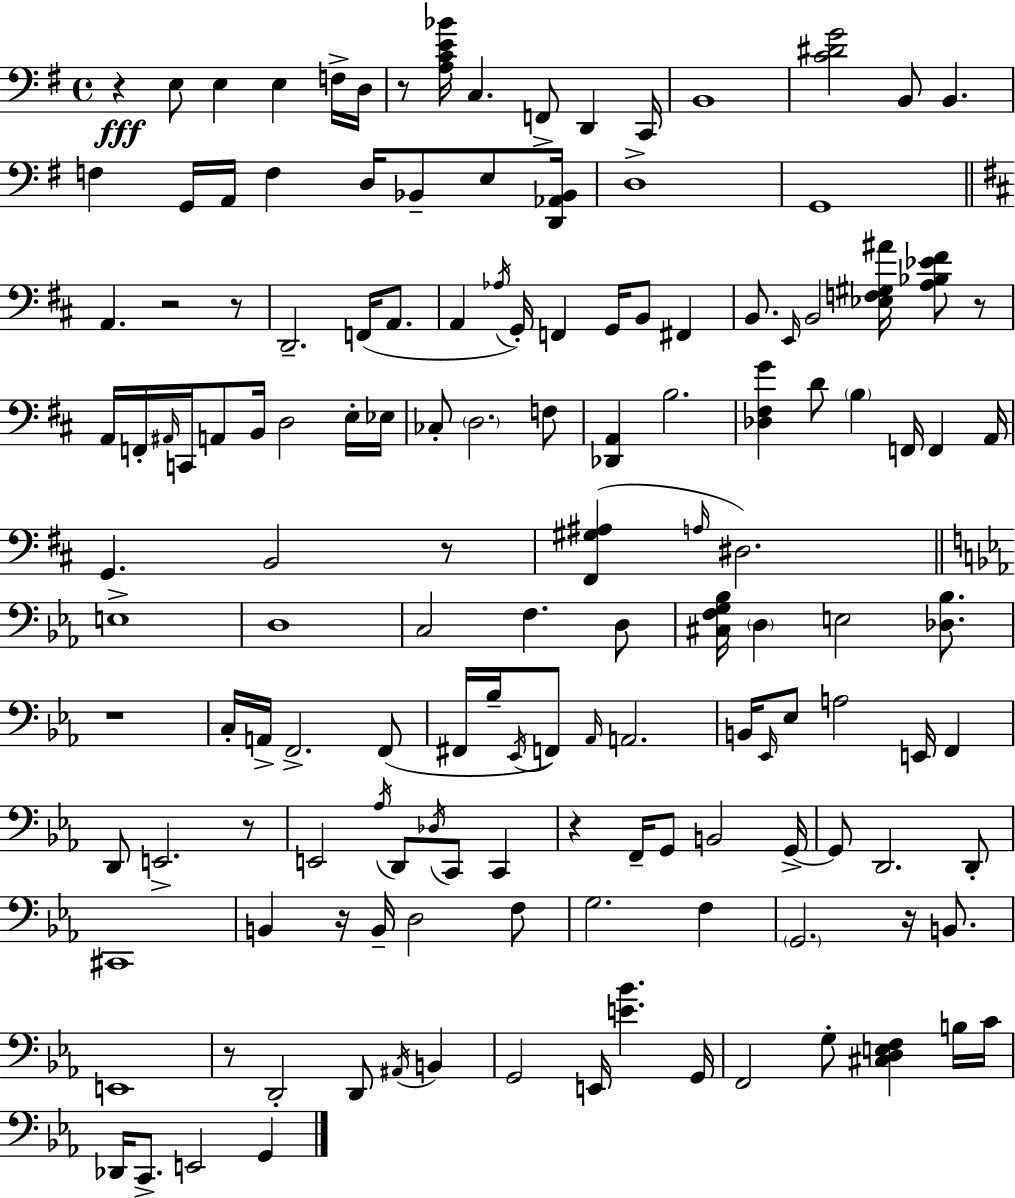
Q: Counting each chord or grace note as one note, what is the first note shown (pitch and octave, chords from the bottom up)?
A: E3